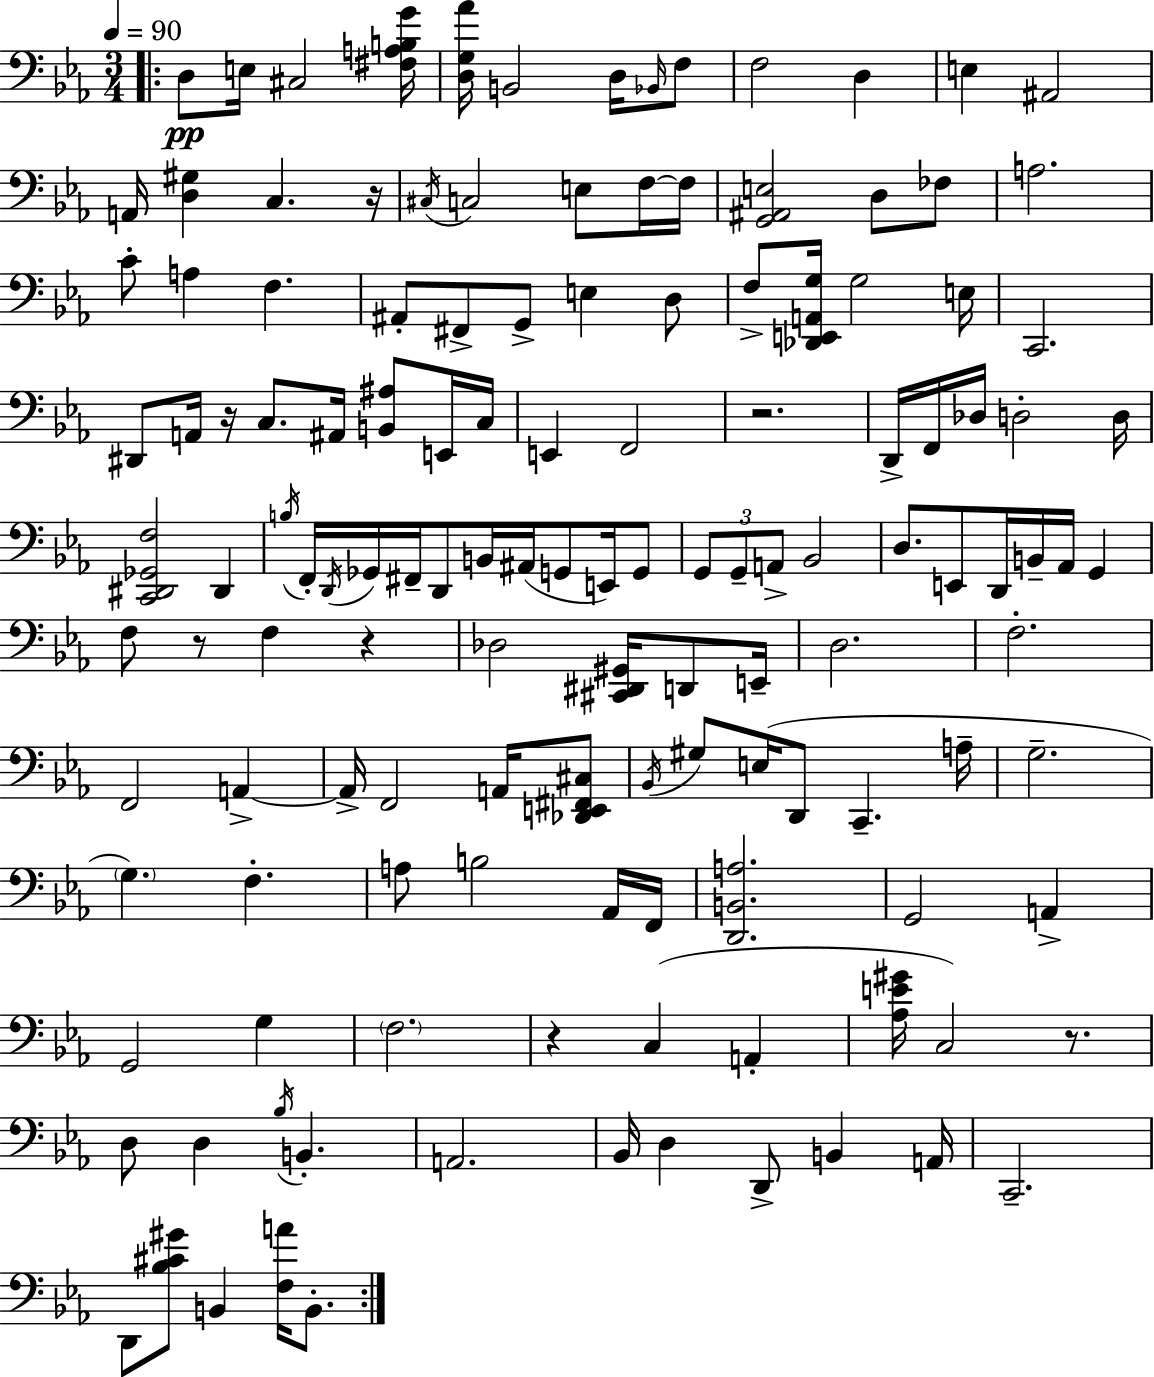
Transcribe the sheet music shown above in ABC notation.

X:1
T:
M:3/4
L:1/8
Q:1/4=90
K:Eb clef=bass
|: !pp!D, =E,/2 ^C,4 [^F,=A,=B,G]/2 | [D,G,A]/2 =B,,4 D,/2 {_B,,/2} F, | F,4 D,2 | =E,2 ^A,,4 |
=A,,/2 [D,^G,]2 C,3 z/2 | {/^C,/2} =C,4 =E, F,/2- F,/2 | [G,,^A,,=E,]4 D, _F, | =A,6 |
.C =A,2 F,3 | .^A,, !accent!^F,, !accent!G,, =E,2 D, | !accent!F, [_D,,=E,,=A,,G,]/2 G,4 =E,/2 | C,,6 |
^D,, =A,,/2 z/2 C,3/2 ^A,,/2 [=B,,^A,] =E,,/2 C,/2 | =E,,2 F,,4 | z6 | !accent!D,,/2 F,,/2 _D,/2 .=D,4 =D,/2 |
[C,,^D,,_G,,F,]4 ^D,,2 | {/=B,/2} .F,,/2 {/D,,/2} _G,,/2 !tenuto!^F,,/2 D,, =B,,/2 (^A,,/2 =G,, =E,,/2) =G,, | (3G,, !tenuto!G,, !accent!=A,, B,,4 | D,3/2 =E,, D,,/2 !tenuto!=B,,/2 A,,/2 G,,2 |
F, z F,2 z2 | _D,4 [^C,,^D,,^G,,]/2 =D,, !tenuto!=E,,/2 | D,6 | .F,6 |
F,,4 !accent!=A,,2- | !accent!=A,,/2 F,,4 =A,,/2 [_D,,=E,,^F,,^C,] | {/B,,/2} ^G, (=E,/2 D,, !tenuto!C,,3 !tenuto!=A,/2 | !tenuto!G,6 |
G,3) .F,3 | =A, =B,4 _A,,/2 F,,/2 | [D,,=B,,=A,]6 | G,,4 !accent!=A,,2 |
G,,4 G,2 | F,6 | z2 (C,2 .=A,,2 | [A,=E^G]/2 C,4) z3/2 |
D, D,2 {/B,/2} .=B,,3 | =A,,6 | B,,/2 D,2 !accent!D,, =B,,2 =A,,/2 | !tenuto!C,,6 |
D,, [B,^C^G] =B,,2 [F,=A]/2 .=B,,3/2 :|